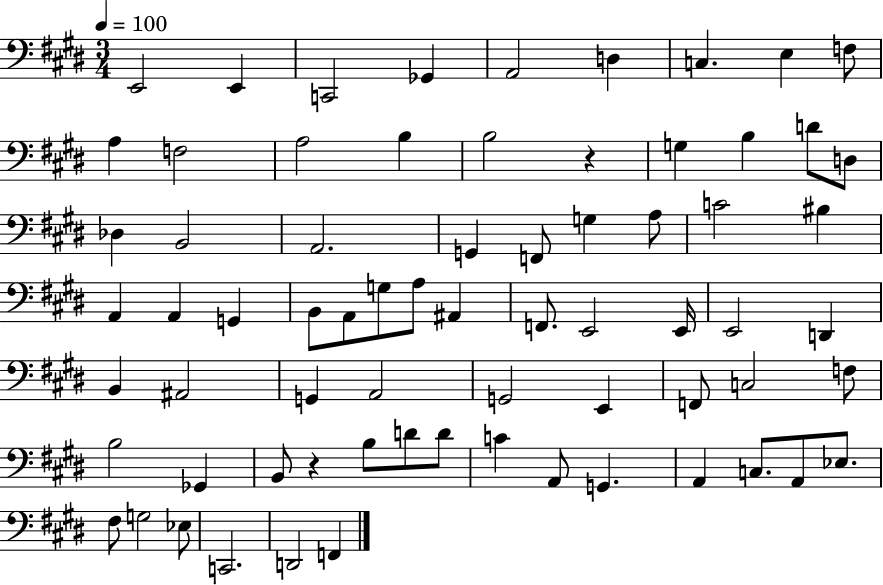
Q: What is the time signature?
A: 3/4